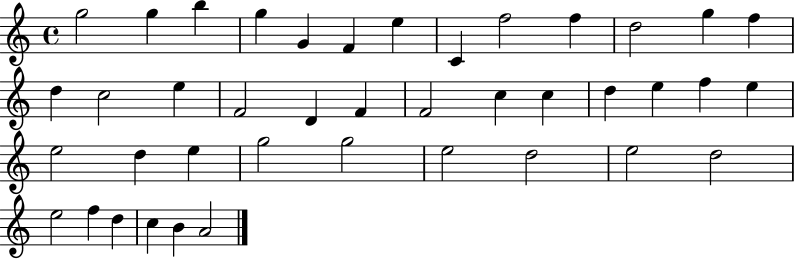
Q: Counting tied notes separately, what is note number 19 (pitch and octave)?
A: F4